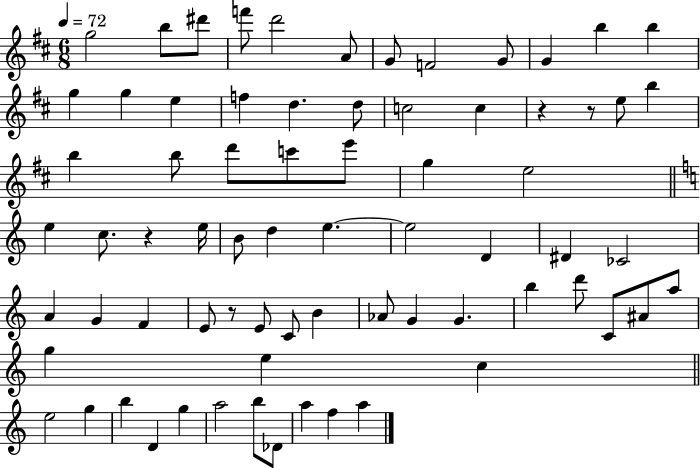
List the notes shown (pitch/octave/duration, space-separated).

G5/h B5/e D#6/e F6/e D6/h A4/e G4/e F4/h G4/e G4/q B5/q B5/q G5/q G5/q E5/q F5/q D5/q. D5/e C5/h C5/q R/q R/e E5/e B5/q B5/q B5/e D6/e C6/e E6/e G5/q E5/h E5/q C5/e. R/q E5/s B4/e D5/q E5/q. E5/h D4/q D#4/q Cb4/h A4/q G4/q F4/q E4/e R/e E4/e C4/e B4/q Ab4/e G4/q G4/q. B5/q D6/e C4/e A#4/e A5/e G5/q E5/q C5/q E5/h G5/q B5/q D4/q G5/q A5/h B5/e Db4/e A5/q F5/q A5/q